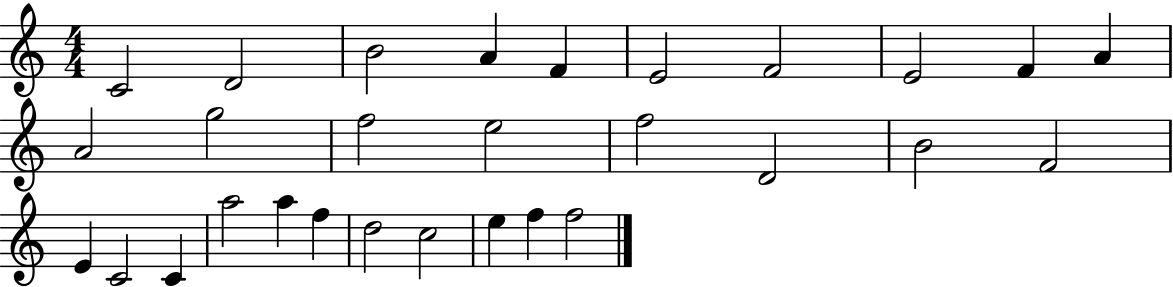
C4/h D4/h B4/h A4/q F4/q E4/h F4/h E4/h F4/q A4/q A4/h G5/h F5/h E5/h F5/h D4/h B4/h F4/h E4/q C4/h C4/q A5/h A5/q F5/q D5/h C5/h E5/q F5/q F5/h